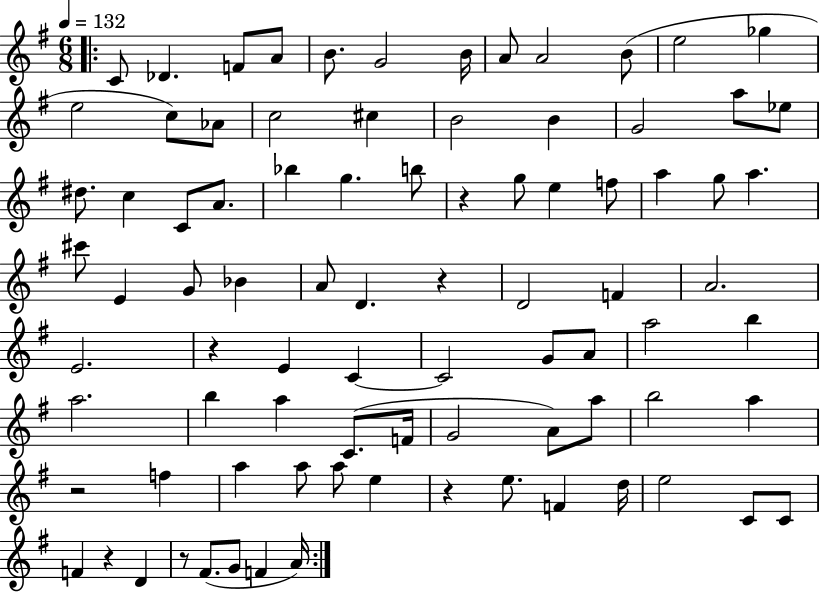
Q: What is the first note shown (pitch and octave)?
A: C4